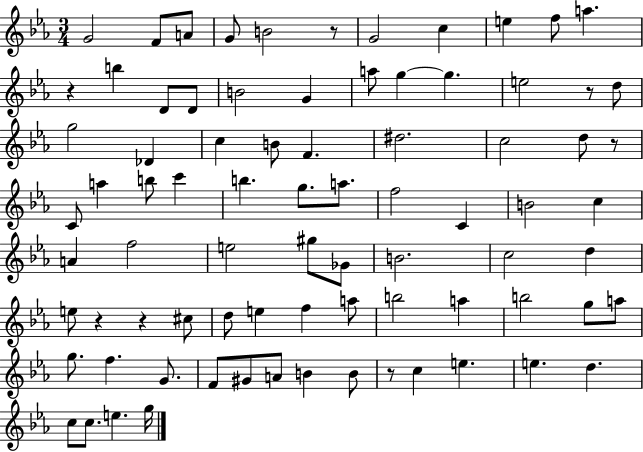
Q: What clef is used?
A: treble